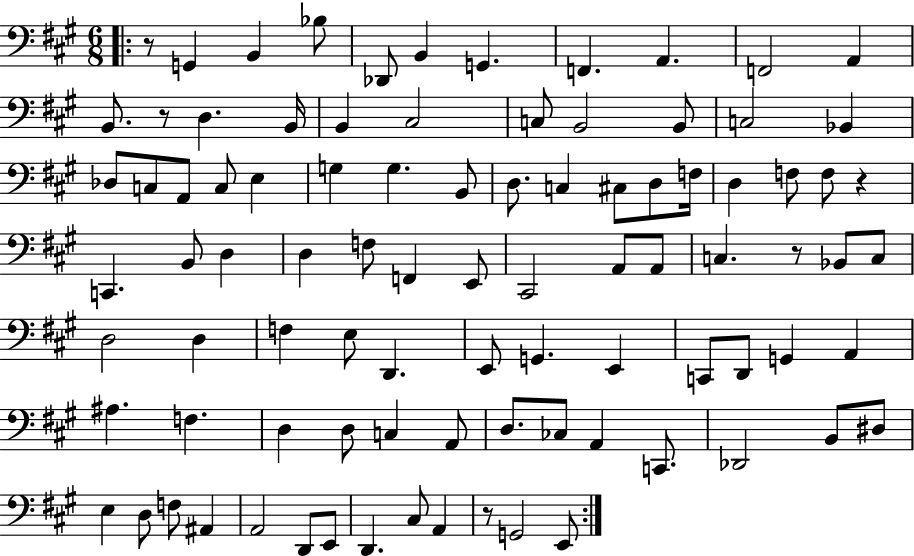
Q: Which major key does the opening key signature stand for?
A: A major